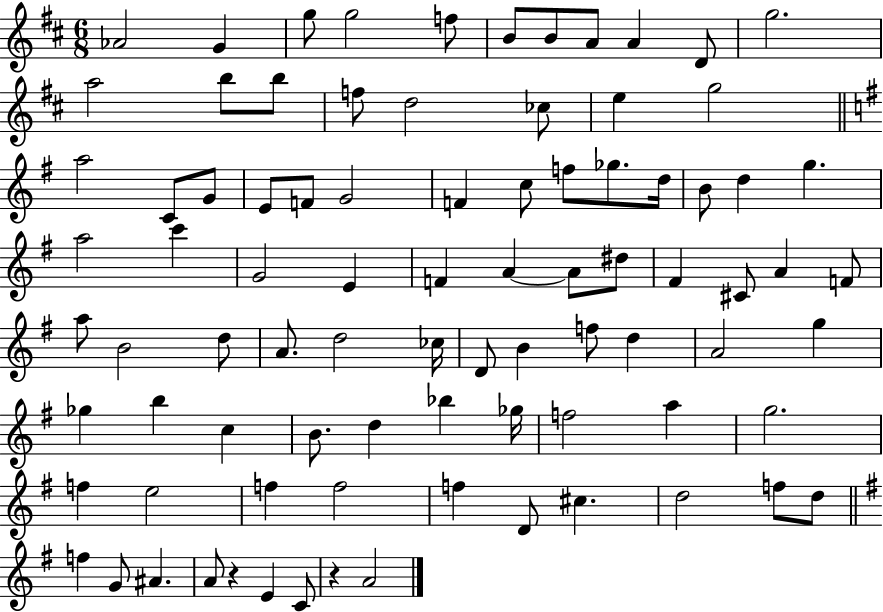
Ab4/h G4/q G5/e G5/h F5/e B4/e B4/e A4/e A4/q D4/e G5/h. A5/h B5/e B5/e F5/e D5/h Cb5/e E5/q G5/h A5/h C4/e G4/e E4/e F4/e G4/h F4/q C5/e F5/e Gb5/e. D5/s B4/e D5/q G5/q. A5/h C6/q G4/h E4/q F4/q A4/q A4/e D#5/e F#4/q C#4/e A4/q F4/e A5/e B4/h D5/e A4/e. D5/h Cb5/s D4/e B4/q F5/e D5/q A4/h G5/q Gb5/q B5/q C5/q B4/e. D5/q Bb5/q Gb5/s F5/h A5/q G5/h. F5/q E5/h F5/q F5/h F5/q D4/e C#5/q. D5/h F5/e D5/e F5/q G4/e A#4/q. A4/e R/q E4/q C4/e R/q A4/h